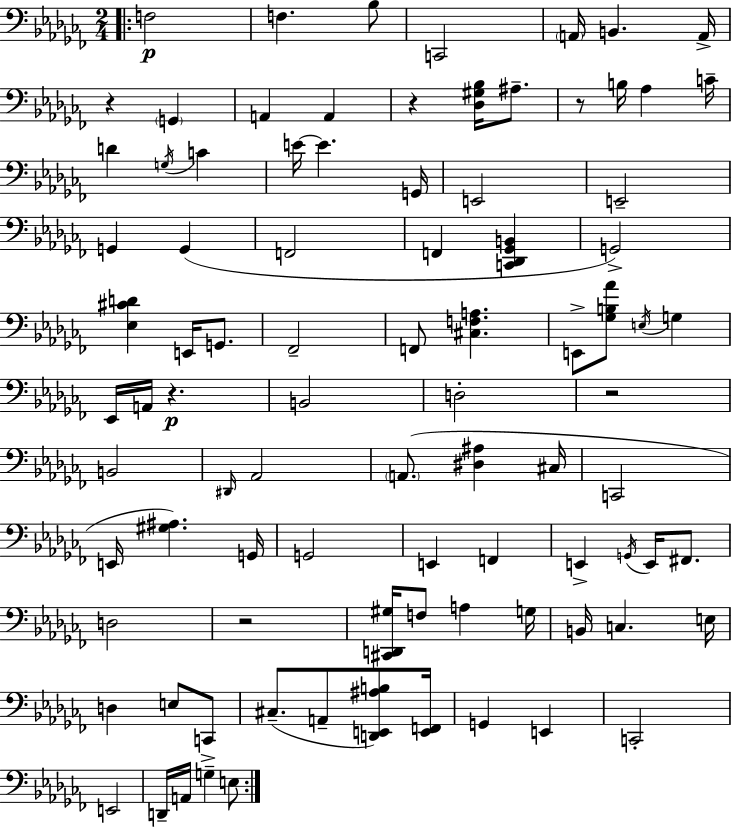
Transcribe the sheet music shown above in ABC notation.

X:1
T:
M:2/4
L:1/8
K:Abm clef=bass
|: !p!=F,4 | =F,3 B, | =C,,4 | =A,,/2 =B,,3 !accent!=A,,/2 |
z2 =G,,2 | =A,,2 =A,,2 | z2 [D,^G,B,]/2 !tenuto!^A,3/2 | z =B,/2 A,2 !tenuto!=C/2 |
=D2 {/=G,/2} =C2 | =E/2- =E3 =G,,/2 | =E,,4 | !tenuto!=E,,4 |
=G,,2 (=G,,2 | =F,,4 | =F,,2 [=C,,D,,G,,=B,,]2 | !accent!=G,,4) |
[E,^C=D]2 =E,,/2 =G,,3/2 | !tenuto!F,,4 | =F,, [^C,=F,=A,]3 | !accent!=E,, [G,=B,A] {/=E,/2} =G,2 |
E,,/2 =A,,/2 !p!z3 | =B,,4 | .=D,4 | z4 |
=B,,4 | {^D,,/2} A,,4 | (=A,,3/2 [^D,^A,]2 ^C,/2 | =C,,4 |
=E,,/2 [^G,^A,]3) =G,,/2 | =G,,4 | =E,,2 =F,,2 | !accent!=E,,2 {/=G,,/2} =E,,/2 ^F,,3/2 |
=D,4 | z4 | [^C,,=D,,^G,]/2 =F, =A,2 =G,/2 | =B,,/2 =C,3 =E,/2 |
=D,2 =E, !accent!=C,, | (!tenuto!^C,3/2 !tenuto!=A,, [=D,,=E,,^A,=B,]) [=E,,=F,,]/2 | =G,,2 =E,,2 | .=C,,4 |
=E,,4 | !tenuto!=D,,/2 =A,,/2 !tenuto!=G,2 =E, :|